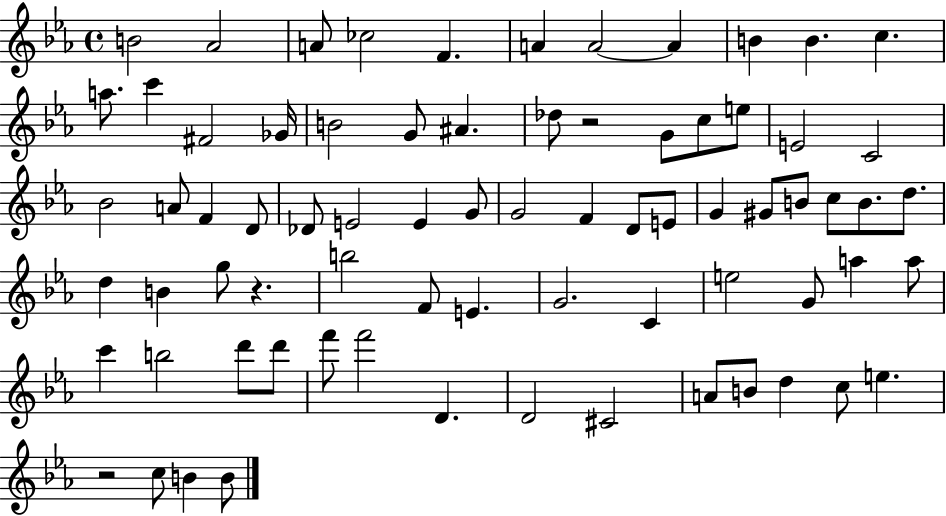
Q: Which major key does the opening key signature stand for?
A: Eb major